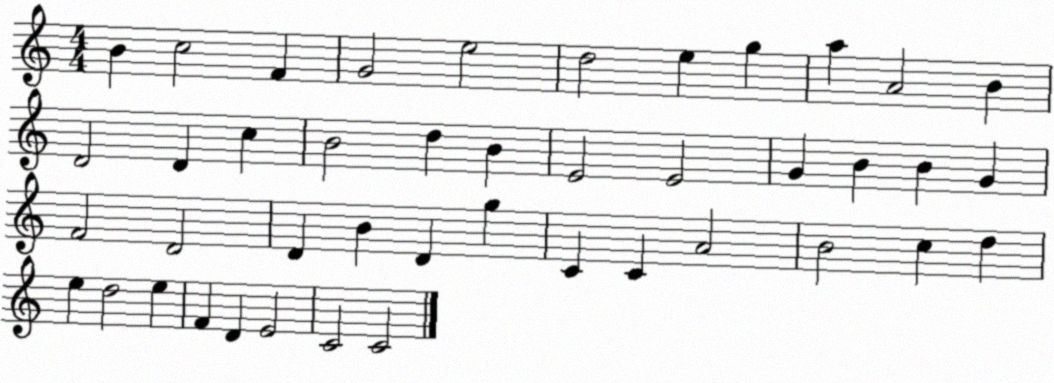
X:1
T:
M:4/4
L:1/8
K:C
B2 c4 F2 | G4 e4 | d4 e2 g2 | a2 A4 B2 |
D4 D2 c2 | B4 d2 B2 | E4 E4 | G2 B2 B2 G2 |
F4 D4 | D2 B2 D2 g2 | C2 C2 A4 | B4 c2 d2 |
e2 d4 e2 | F2 D2 E4 | C4 C4 |]